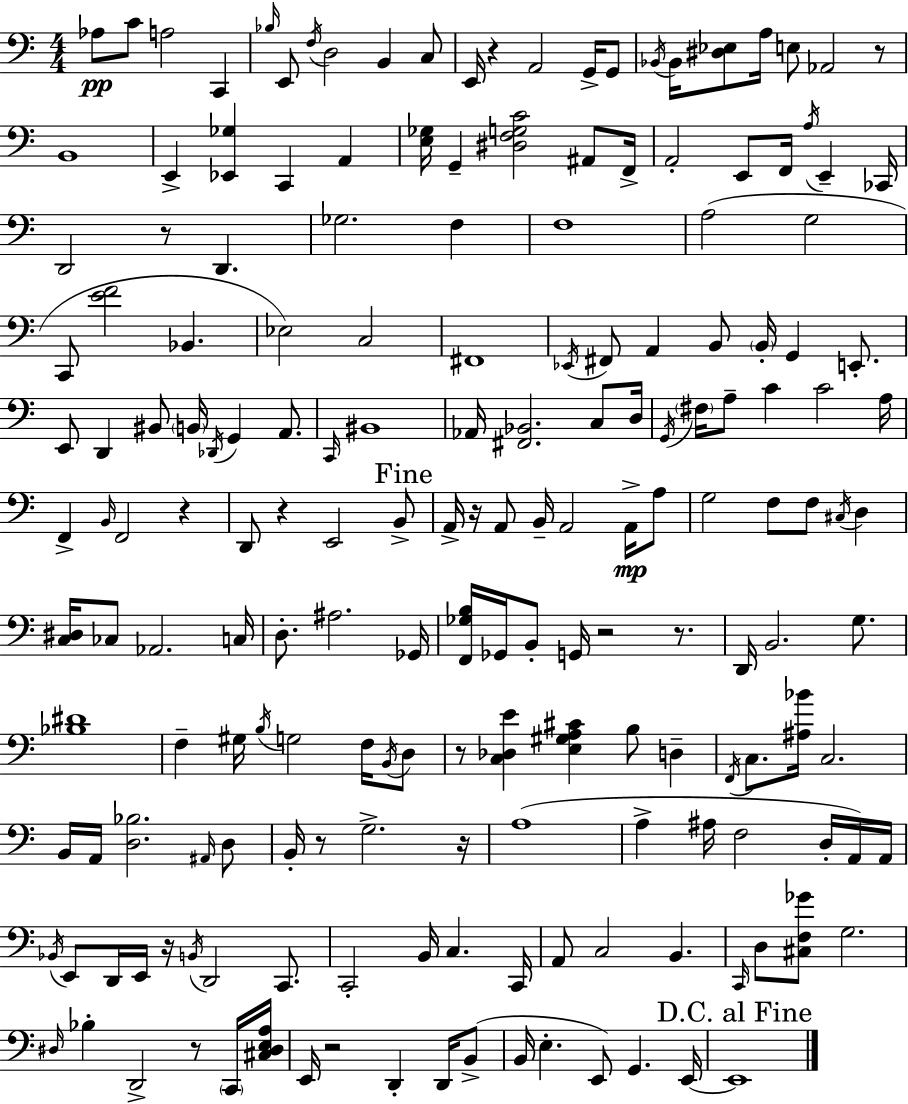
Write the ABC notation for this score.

X:1
T:
M:4/4
L:1/8
K:C clef=bass
!pp!_A, C =A,4 C,,2 | {_B,/2} E,, {/F,/2} D,4 =B,,2 C, | E,,/2 z2 A,,4 !accent!G,,/2 G,, | {/_B,,/2} _B,,/2 [^D,_E,] A,/2 =E, _A,,4 z |
B,,8 | !accent!E,,2 [_E,,_G,]2 C,,2 A,,2 | [E,_G,]/2 !tenuto!=G,,2 [^D,F,=G,C]4 ^A,, !accent!F,,/2 | .A,,4 E,, F,,/2 {/A,/2} !tenuto!E,,2 _C,,/2 |
D,,4 z D,,3 | _G,6 F,2 | F,8 | (A,4 G,4 |
C,, [EF]4 _B,,3 | _E,4) C,4 | ^F,,8 | {/_E,,/2} ^F,, A,,2 B,, .B,,/2 G,,2 .=E,,3/2 |
E,, D,,2 ^B,, =B,,/2 {/_D,,/2} G,,2 A,,3/2 | {C,,/2} ^B,,8 | _A,,/2 [^F,,_B,,]6 C, D,/2 | {/G,,/2} ^F,/2 !tenuto!A, C2 C4 A,/2 |
!accent!F,,2 {B,,/2} F,,4 z2 | D,, z2 E,,4 !accent!B,, "^Fine"| !accent!A,,/2 z/2 A,, !tenuto!B,,/2 A,,4 !mp!!accent!A,,/2 A, | G,4 F, F, {/^C,/2} D,2 |
[C,^D,]/2 _C, _A,,6 =C,/2 | .D,3/2 ^A,6 _G,,/2 | [F,,_G,B,]/2 _G,,/2 .B,, =G,,/2 z4 z3/2 | D,,/2 B,,6 G,3/2 |
[_B,^D]8 | !tenuto!F,2 ^G,/2 {/B,/2} =G,4 F,/2 {/B,,/2} D, | z [C,_D,E]2 [E,^G,A,^C]2 B, !tenuto!=D,2 | {/F,,/2} C,3/2 [^A,_B]/2 C,6 |
B,,/2 A,,/2 [D,_B,]6 {^A,,/2} D, | .B,,/2 z !accent!G,6 z/2 | (A,8 | !accent!A,2 ^A,/2 F,4 .D,/2 =A,,/2) =A,,/2 |
{/_B,,/2} E,, D,,/2 E,,/2 z/2 {/=B,,/2} D,,4 C,,3/2 | .C,,4 B,,/2 C,3 C,,/2 | A,, C,4 B,,3 | {C,,/2} D, [^C,F,_G] =G,6 |
{^D,/2} ._B,2 !accent!=D,,4 z C,,/2 [^C,^D,E,A,]/2 | E,,/2 z4 .D,,2 D,,/2 (!accent!B,, | B,,/2 .E,3 E,,) G,,3 E,,/2- | E,,8 "^D.C. al Fine"|]